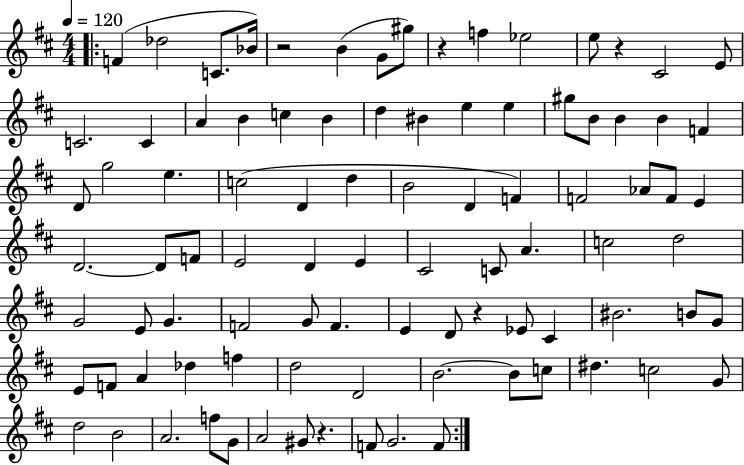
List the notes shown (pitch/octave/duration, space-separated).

F4/q Db5/h C4/e. Bb4/s R/h B4/q G4/e G#5/e R/q F5/q Eb5/h E5/e R/q C#4/h E4/e C4/h. C4/q A4/q B4/q C5/q B4/q D5/q B#4/q E5/q E5/q G#5/e B4/e B4/q B4/q F4/q D4/e G5/h E5/q. C5/h D4/q D5/q B4/h D4/q F4/q F4/h Ab4/e F4/e E4/q D4/h. D4/e F4/e E4/h D4/q E4/q C#4/h C4/e A4/q. C5/h D5/h G4/h E4/e G4/q. F4/h G4/e F4/q. E4/q D4/e R/q Eb4/e C#4/q B#4/h. B4/e G4/e E4/e F4/e A4/q Db5/q F5/q D5/h D4/h B4/h. B4/e C5/e D#5/q. C5/h G4/e D5/h B4/h A4/h. F5/e G4/e A4/h G#4/e R/q. F4/e G4/h. F4/e